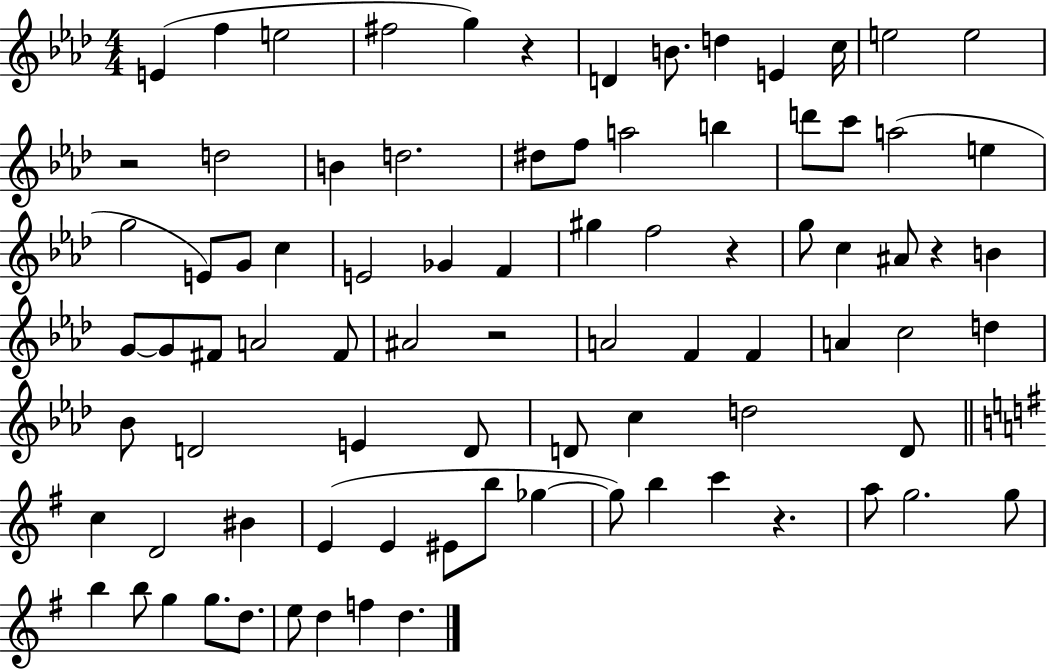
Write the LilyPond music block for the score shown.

{
  \clef treble
  \numericTimeSignature
  \time 4/4
  \key aes \major
  e'4( f''4 e''2 | fis''2 g''4) r4 | d'4 b'8. d''4 e'4 c''16 | e''2 e''2 | \break r2 d''2 | b'4 d''2. | dis''8 f''8 a''2 b''4 | d'''8 c'''8 a''2( e''4 | \break g''2 e'8) g'8 c''4 | e'2 ges'4 f'4 | gis''4 f''2 r4 | g''8 c''4 ais'8 r4 b'4 | \break g'8~ g'8 fis'8 a'2 fis'8 | ais'2 r2 | a'2 f'4 f'4 | a'4 c''2 d''4 | \break bes'8 d'2 e'4 d'8 | d'8 c''4 d''2 d'8 | \bar "||" \break \key g \major c''4 d'2 bis'4 | e'4( e'4 eis'8 b''8 ges''4~ | ges''8) b''4 c'''4 r4. | a''8 g''2. g''8 | \break b''4 b''8 g''4 g''8. d''8. | e''8 d''4 f''4 d''4. | \bar "|."
}